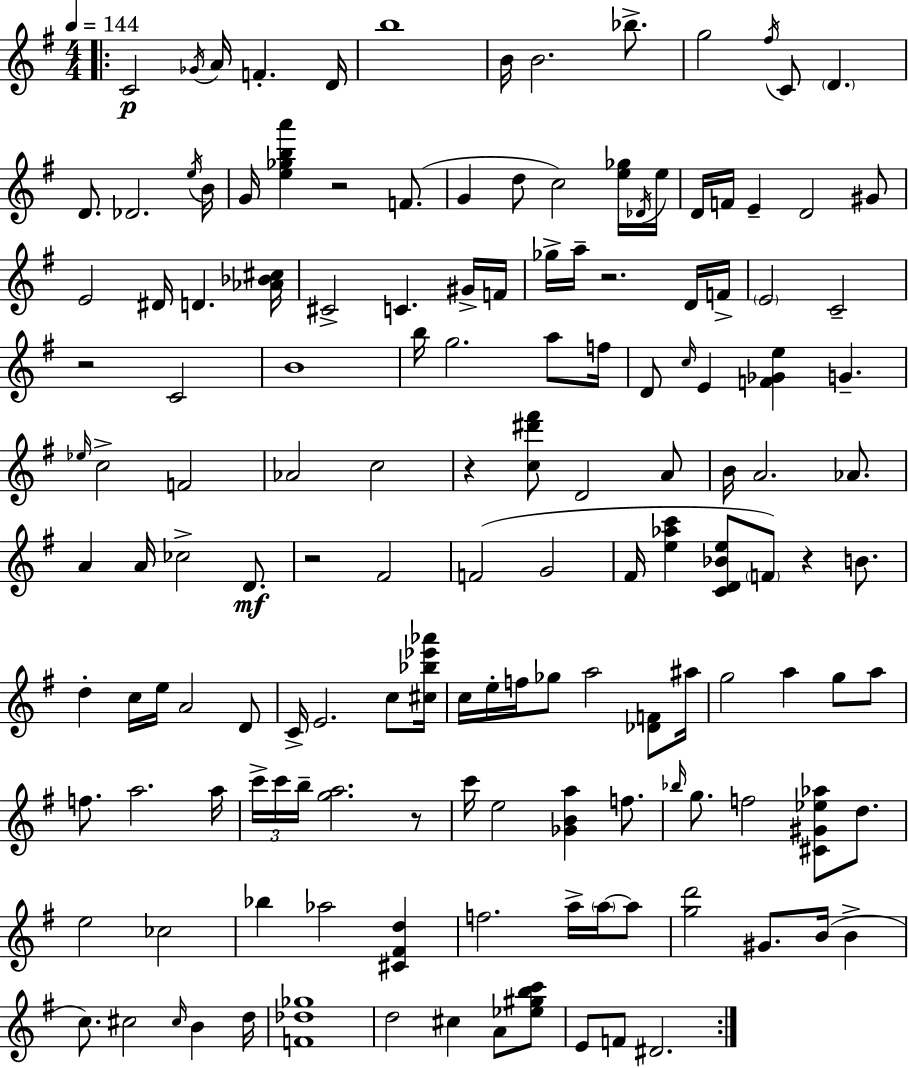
C4/h {Gb4/s} A4/s F4/q. D4/s B5/w B4/s B4/h. Bb5/e. G5/h {F#5/s} C4/e D4/q. D4/e. Db4/h. {E5/s} B4/s G4/s [E5,Gb5,B5,A6]/q R/h F4/e. G4/q D5/e C5/h [E5,Gb5]/s {Db4/s} E5/s D4/s F4/s E4/q D4/h G#4/e E4/h D#4/s D4/q. [Ab4,Bb4,C#5]/s C#4/h C4/q. G#4/s F4/s Gb5/s A5/s R/h. D4/s F4/s E4/h C4/h R/h C4/h B4/w B5/s G5/h. A5/e F5/s D4/e {C5/s} E4/q [F4,Gb4,E5]/q G4/q. {Eb5/s} C5/h F4/h Ab4/h C5/h R/q [C5,D#6,F#6]/e D4/h A4/e B4/s A4/h. Ab4/e. A4/q A4/s Cb5/h D4/e. R/h F#4/h F4/h G4/h F#4/s [E5,Ab5,C6]/q [C4,D4,Bb4,E5]/e F4/e R/q B4/e. D5/q C5/s E5/s A4/h D4/e C4/s E4/h. C5/e [C#5,Bb5,Eb6,Ab6]/s C5/s E5/s F5/s Gb5/e A5/h [Db4,F4]/e A#5/s G5/h A5/q G5/e A5/e F5/e. A5/h. A5/s 3(C6/s C6/s B5/s) [G5,A5]/h. R/e C6/s E5/h [Gb4,B4,A5]/q F5/e. {Bb5/s} G5/e. F5/h [C#4,G#4,Eb5,Ab5]/e D5/e. E5/h Cb5/h Bb5/q Ab5/h [C#4,F#4,D5]/q F5/h. A5/s A5/s A5/e [G5,D6]/h G#4/e. B4/s B4/q C5/e. C#5/h {C#5/s} B4/q D5/s [F4,Db5,Gb5]/w D5/h C#5/q A4/e [Eb5,G#5,B5,C6]/e E4/e F4/e D#4/h.